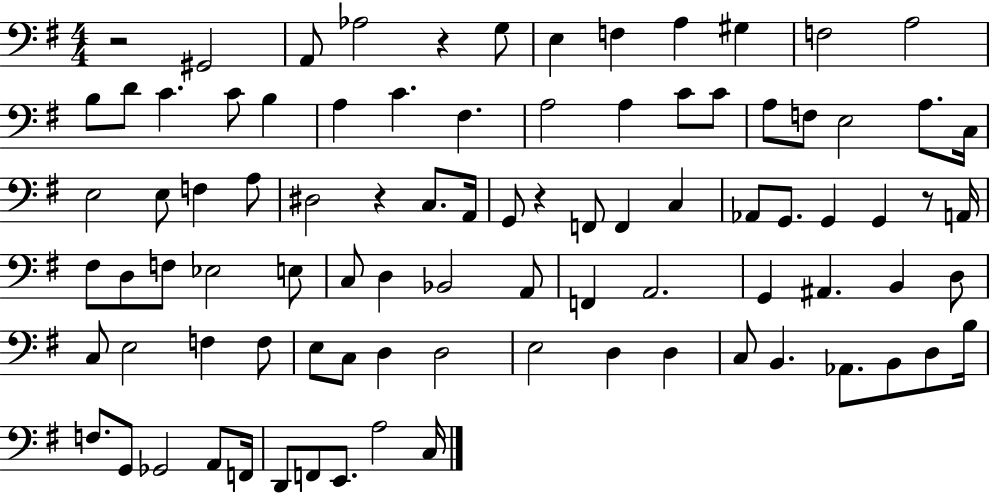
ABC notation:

X:1
T:
M:4/4
L:1/8
K:G clef=bass
z4 ^G,,4 | A,, _A,4 z2 G, | E,2 =F,2 A,2 ^G,2 | =F,4 A,4 |
B, D C3 C B,2 | A,2 C3 F,3 | A,4 A,2 C C | A, =F, E,4 A,3/2 C,/2 |
E,4 E, =F,2 A, | ^D,4 z2 C,3/2 A,,/2 | G,, z2 =F,, =F,,2 C,2 | _A,, G,,3/2 G,,2 G,,2 z =A,,/2 |
F, D, =F, _E,4 =E, | C, D,2 _B,,4 A,, | =F,,2 A,,6 | G,,2 ^A,,3 B,,2 D, |
C, E,4 =F,2 =F, | E, C, D,2 D,4 | E,4 D,2 D,2 | C, B,,3 _A,,3/2 B,, D, B,/2 |
=F,3/2 G,, _G,,4 A,, =F,,/2 | D,, =F,, E,,3/2 A,4 C,/2 |]